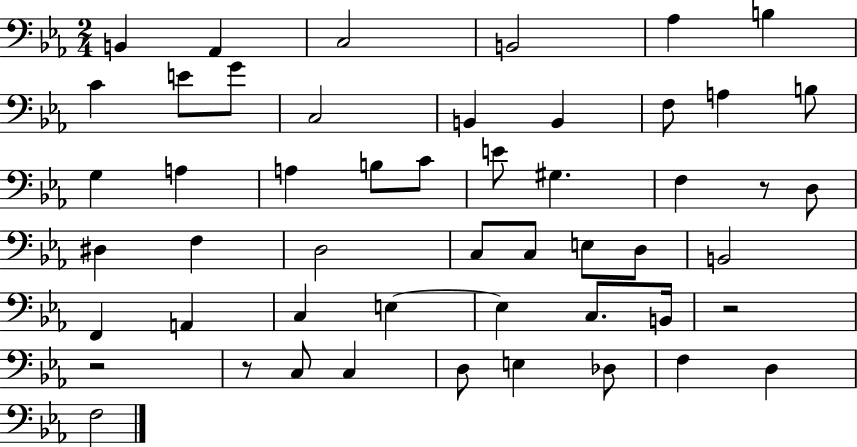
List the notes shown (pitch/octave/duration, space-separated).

B2/q Ab2/q C3/h B2/h Ab3/q B3/q C4/q E4/e G4/e C3/h B2/q B2/q F3/e A3/q B3/e G3/q A3/q A3/q B3/e C4/e E4/e G#3/q. F3/q R/e D3/e D#3/q F3/q D3/h C3/e C3/e E3/e D3/e B2/h F2/q A2/q C3/q E3/q E3/q C3/e. B2/s R/h R/h R/e C3/e C3/q D3/e E3/q Db3/e F3/q D3/q F3/h